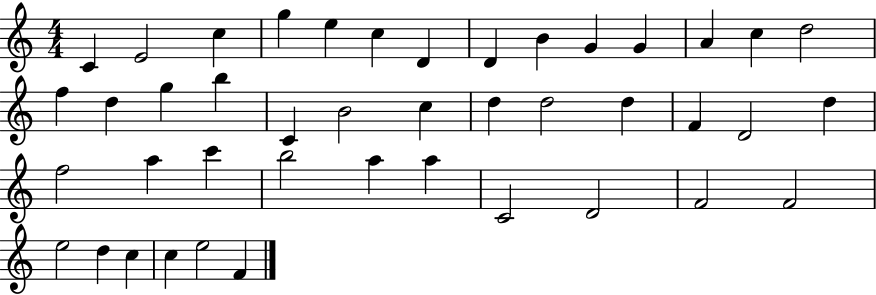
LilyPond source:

{
  \clef treble
  \numericTimeSignature
  \time 4/4
  \key c \major
  c'4 e'2 c''4 | g''4 e''4 c''4 d'4 | d'4 b'4 g'4 g'4 | a'4 c''4 d''2 | \break f''4 d''4 g''4 b''4 | c'4 b'2 c''4 | d''4 d''2 d''4 | f'4 d'2 d''4 | \break f''2 a''4 c'''4 | b''2 a''4 a''4 | c'2 d'2 | f'2 f'2 | \break e''2 d''4 c''4 | c''4 e''2 f'4 | \bar "|."
}